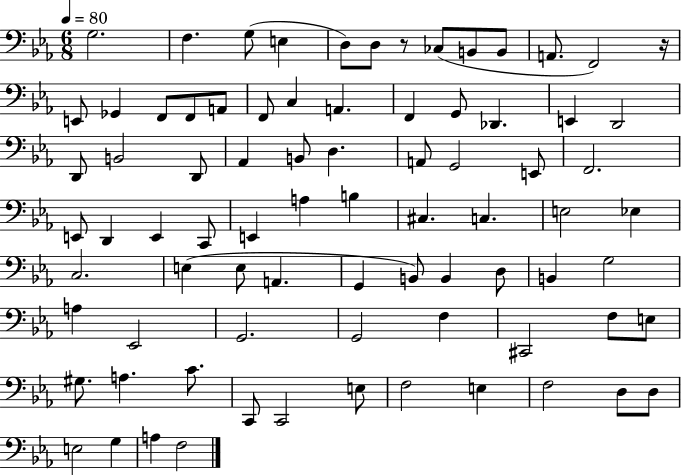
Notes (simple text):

G3/h. F3/q. G3/e E3/q D3/e D3/e R/e Cb3/e B2/e B2/e A2/e. F2/h R/s E2/e Gb2/q F2/e F2/e A2/e F2/e C3/q A2/q. F2/q G2/e Db2/q. E2/q D2/h D2/e B2/h D2/e Ab2/q B2/e D3/q. A2/e G2/h E2/e F2/h. E2/e D2/q E2/q C2/e E2/q A3/q B3/q C#3/q. C3/q. E3/h Eb3/q C3/h. E3/q E3/e A2/q. G2/q B2/e B2/q D3/e B2/q G3/h A3/q Eb2/h G2/h. G2/h F3/q C#2/h F3/e E3/e G#3/e. A3/q. C4/e. C2/e C2/h E3/e F3/h E3/q F3/h D3/e D3/e E3/h G3/q A3/q F3/h